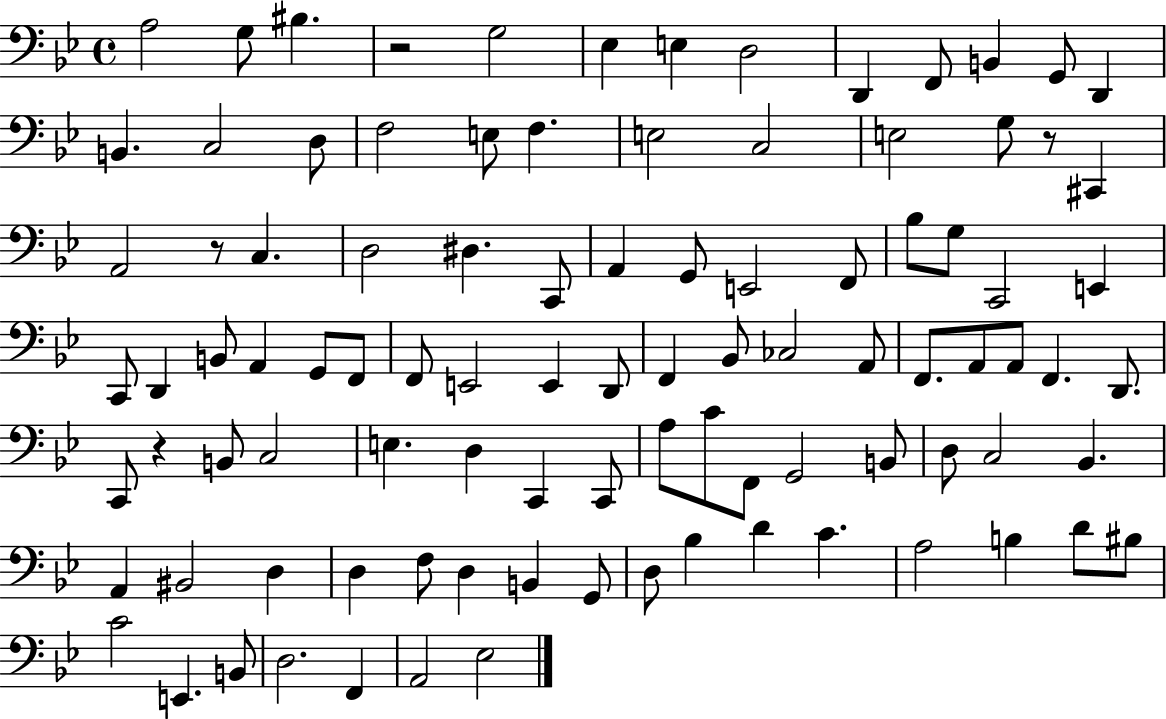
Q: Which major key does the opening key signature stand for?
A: Bb major